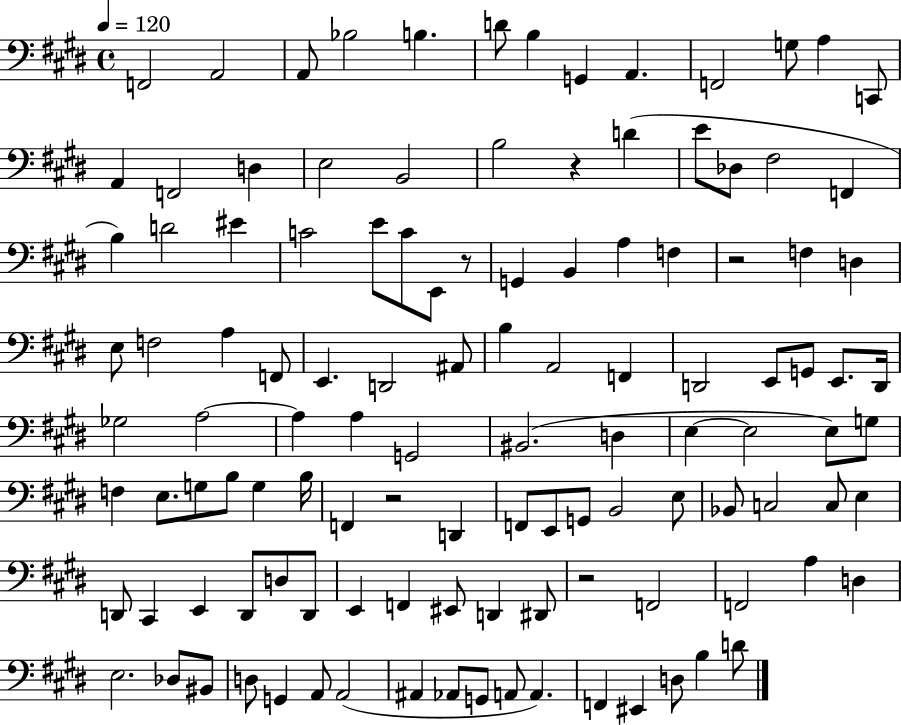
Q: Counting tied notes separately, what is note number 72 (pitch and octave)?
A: F2